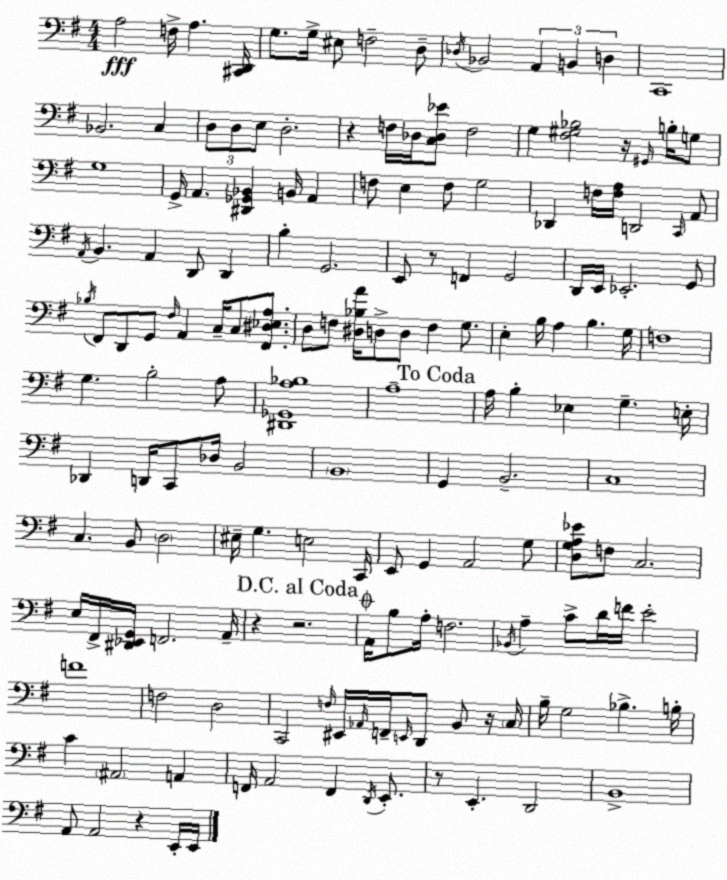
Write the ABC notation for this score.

X:1
T:
M:4/4
L:1/8
K:G clef=bass
!fff!A,4 !accent!=F,/2 A,3 [^C,,D,,]/2 | G,3/2 !accent!G,/2 ^E, !tenuto!=F,4 !tenuto!D, | {/_D,/2} _B,,4 (3A,,2 =B,,2 =D,2 | C,,8 |
_B,,6 C,2 | (3D, D, E, .D,6 | z2 =F,/2 _D,/2 [C,_D,_E] =F,4 | G,2 [F,^G,_B,]4 z/2 {^G,,/2} .=B,/2 =G, |
G,8 | !accent!G,,/2 A,,3 [^D,,_G,,_B,,]2 =B,,/2 A,,2 | =F, E,2 =F, G,4 | _D,,2 =F,/2 [=F,A,]/2 =D,,4 {C,,/2} A,, |
{/A,,/2} B,,3 A,,2 D,, D,,2 | .B,2 G,,6 | E,, z =F,,2 G,,4 | D,,/2 E,,/2 ._E,,6 G,, |
{/_B,/2} F,, D,, G,, {F,/2} A,,2 !tenuto!C,/2 C, [F,,^D,_E,A,]3/2 | D, =F, [^D,_B,A]/2 !accent!=D, =D, =F,2 G,3/2 | .E,2 B,/2 A,2 B,3 G,/2 | =F,8 |
G,3 .B,4 A, | [^D,,_G,,A,_B,]8 | !tenuto!A,8 "^To Coda"| A,/2 .B,2 _E,2 !tenuto!G,3 .=E,/2 |
_D,,2 =D,,/2 C,, _D,/2 B,,4 | B,,8 | G,,2 !tenuto!B,,6 | C,8 |
C,3 B,, D,4 | !tenuto!^E,/2 G,3 =E,4 C,,/2 | E,, G,,2 A,,4 G, | [D,G,A,_E] =F, C,6 |
E,/2 !accent!F,,/2 [^D,,_E,,G,,]/2 =F,,6 !tenuto!A,,/2 | z2 z6 "^D.C. al Coda"| !coda!A,,/2 B, .A,/2 =F,6 | {/_B,,/2} !tenuto!A,2 !accent!C D/2 =F/2 .E4 |
=F8 | =F,4 D,4 | C,,4 {=F,/2} ^E,,/2 {_A,,/2} !tenuto!=F,,/2 {=E,,/2} D,, B,, z/2 C,/2 | !tenuto!B,/2 G,4 !accent!_B,3 .=B,/2 |
C2 ^A,,4 =A,,2 | =F,,/2 A,,4 =F,,2 {/D,,/2} .E,,3/2 | z .E,,3 D,,4 | !accent!B,,8 |
A,, A,,4 z2 .E,,/2 E,,/2 |]